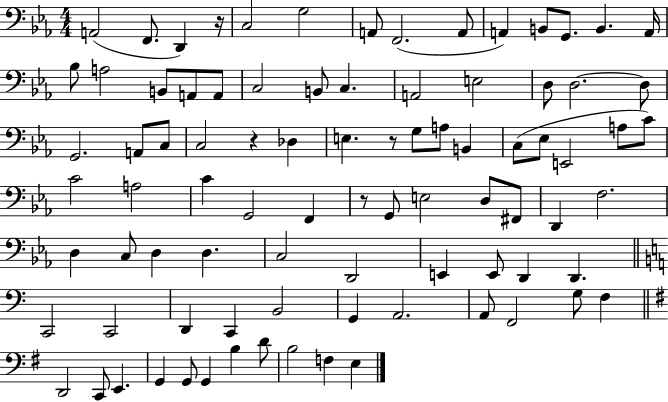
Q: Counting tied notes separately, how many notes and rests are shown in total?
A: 87